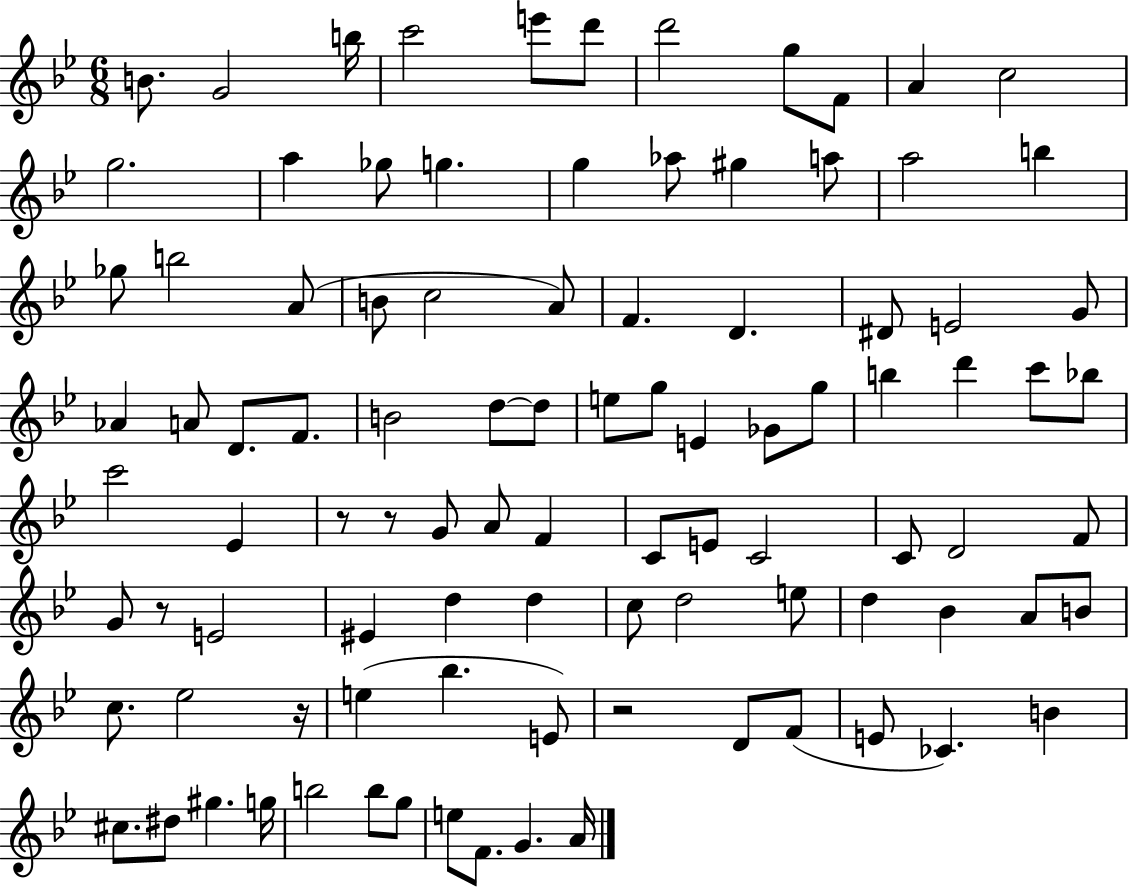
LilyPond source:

{
  \clef treble
  \numericTimeSignature
  \time 6/8
  \key bes \major
  b'8. g'2 b''16 | c'''2 e'''8 d'''8 | d'''2 g''8 f'8 | a'4 c''2 | \break g''2. | a''4 ges''8 g''4. | g''4 aes''8 gis''4 a''8 | a''2 b''4 | \break ges''8 b''2 a'8( | b'8 c''2 a'8) | f'4. d'4. | dis'8 e'2 g'8 | \break aes'4 a'8 d'8. f'8. | b'2 d''8~ d''8 | e''8 g''8 e'4 ges'8 g''8 | b''4 d'''4 c'''8 bes''8 | \break c'''2 ees'4 | r8 r8 g'8 a'8 f'4 | c'8 e'8 c'2 | c'8 d'2 f'8 | \break g'8 r8 e'2 | eis'4 d''4 d''4 | c''8 d''2 e''8 | d''4 bes'4 a'8 b'8 | \break c''8. ees''2 r16 | e''4( bes''4. e'8) | r2 d'8 f'8( | e'8 ces'4.) b'4 | \break cis''8. dis''8 gis''4. g''16 | b''2 b''8 g''8 | e''8 f'8. g'4. a'16 | \bar "|."
}